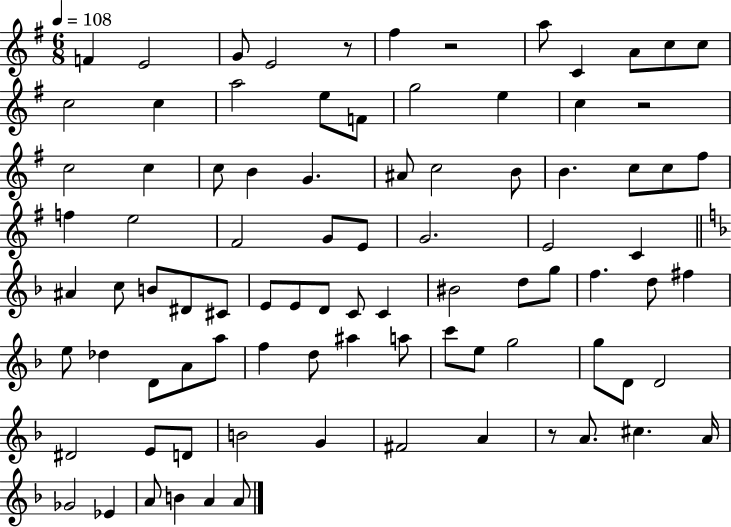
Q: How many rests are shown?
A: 4